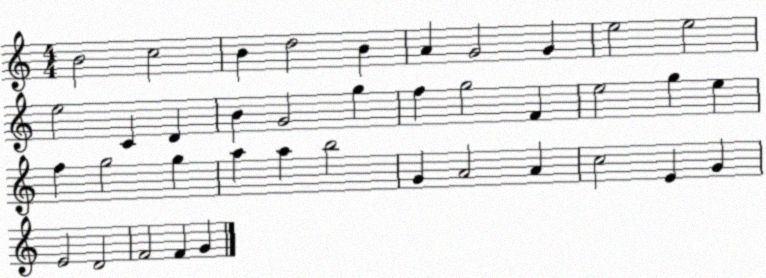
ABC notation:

X:1
T:
M:4/4
L:1/8
K:C
B4 c4 | B2 d4 B2 | A2 G4 G2 | e4 e4 |
e4 C2 D2 | B2 G4 g2 | f2 g4 F2 | e4 g2 e2 |
f2 g4 g2 | a2 a2 b4 | G2 A4 A2 | c4 E2 G2 |
E4 D4 | F4 F2 G2 |]